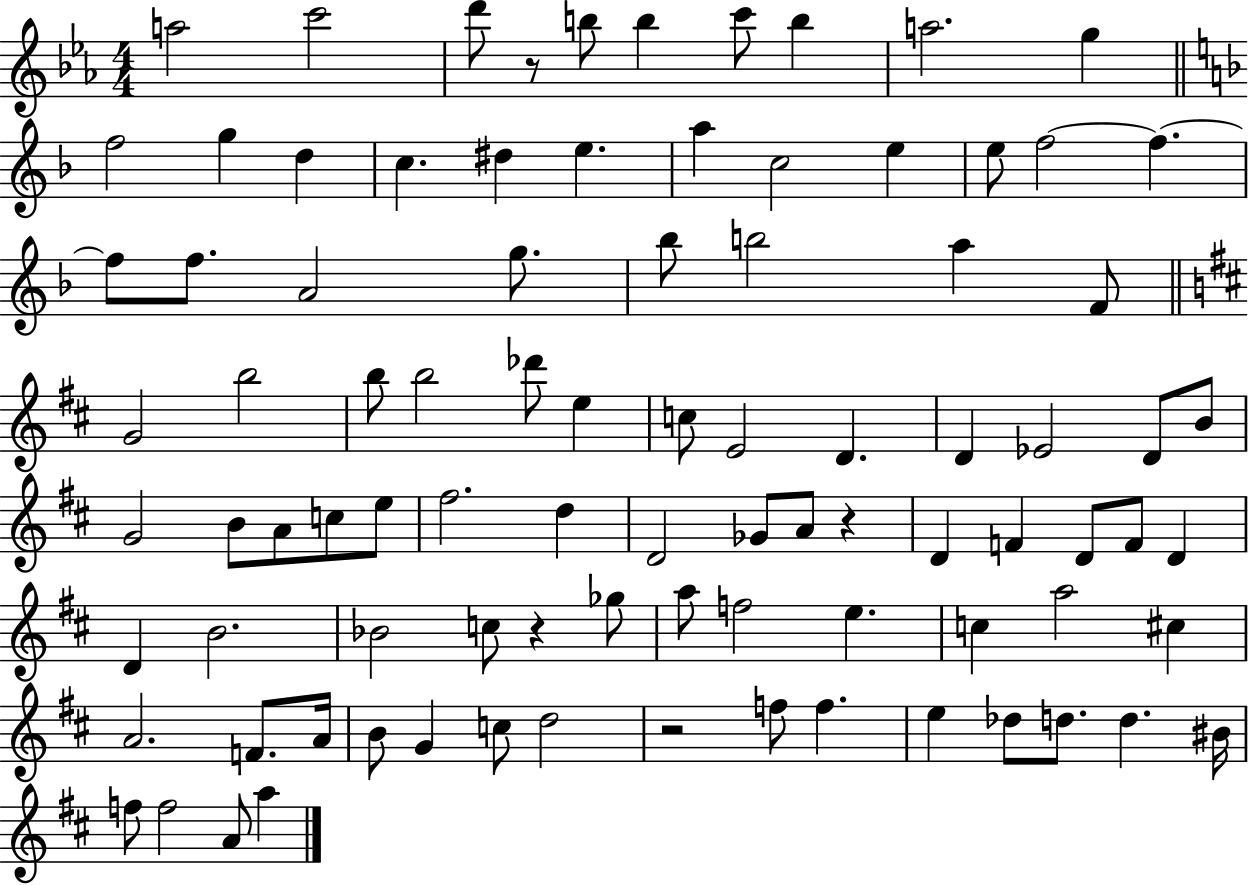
X:1
T:
M:4/4
L:1/8
K:Eb
=a4 c'4 | d' z =b =b2 c' =b2 | =a6 g2 ||
K:F
f4 g2 d2 | c3 ^d2 e3 | a2 c4 e2 | e f4- f3- |
f f3/2 A4 g3/2 | b =b4 a2 F ||
K:Bm
G4 b4 | b b4 _d' e2 | =c E4 D3 | D2 _E4 D B |
G4 B A =c e | f6 d2 | D4 _G A z2 | D2 =F2 D =F D2 |
D2 B6 | _B4 =c z2 _g | a =f4 e3 | =c2 a4 ^c2 |
A6 =F3/2 A/2 | B G2 =c d4 | z4 =f =f3 | e2 _d =d3/2 =d3 ^B/2 |
=f =f4 A a2 |]